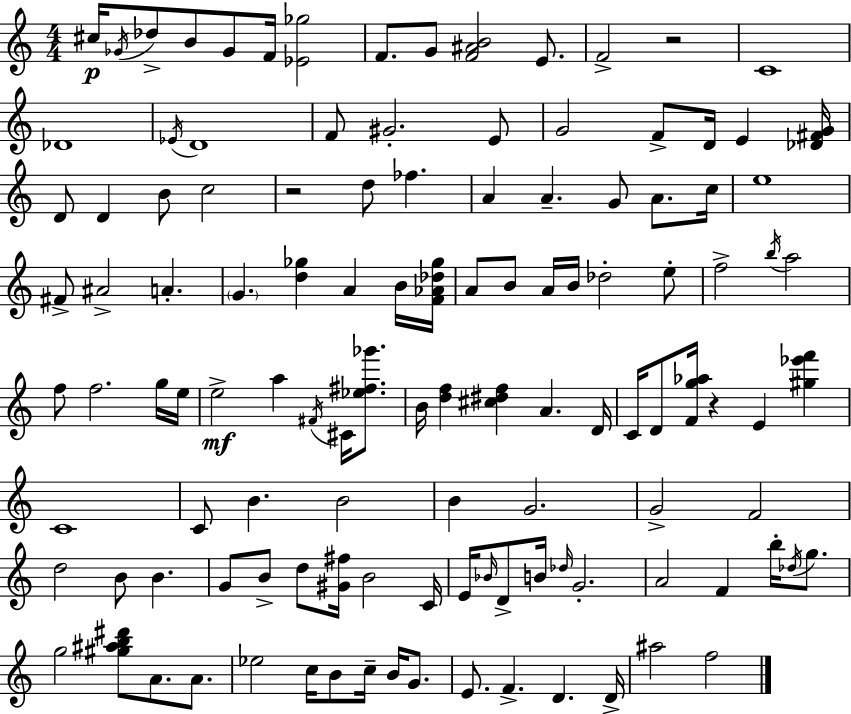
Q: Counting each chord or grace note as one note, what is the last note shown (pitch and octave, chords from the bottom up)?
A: F5